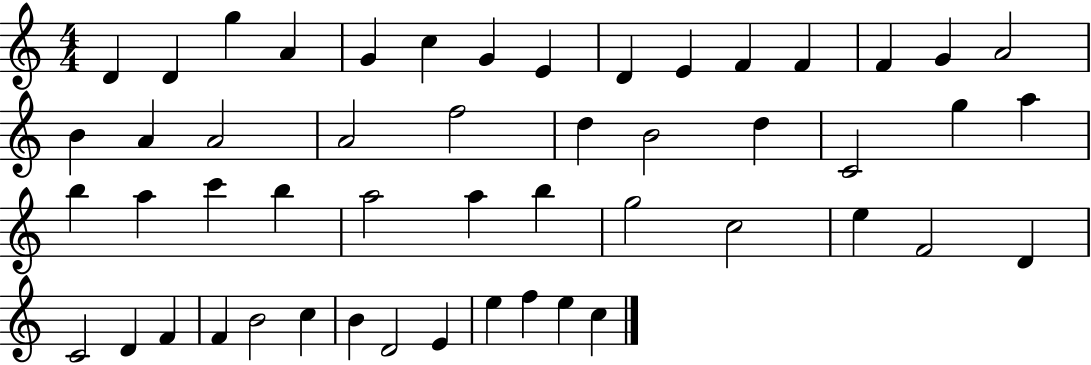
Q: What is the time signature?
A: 4/4